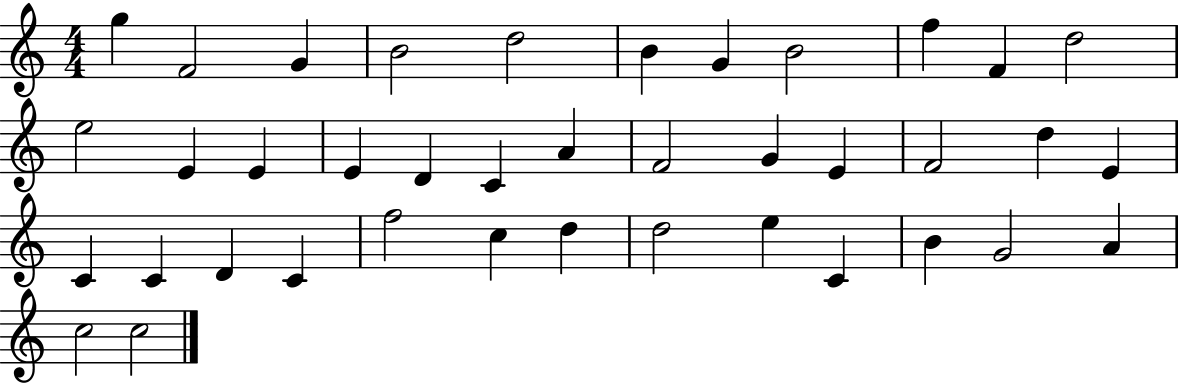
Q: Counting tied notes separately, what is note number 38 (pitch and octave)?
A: C5